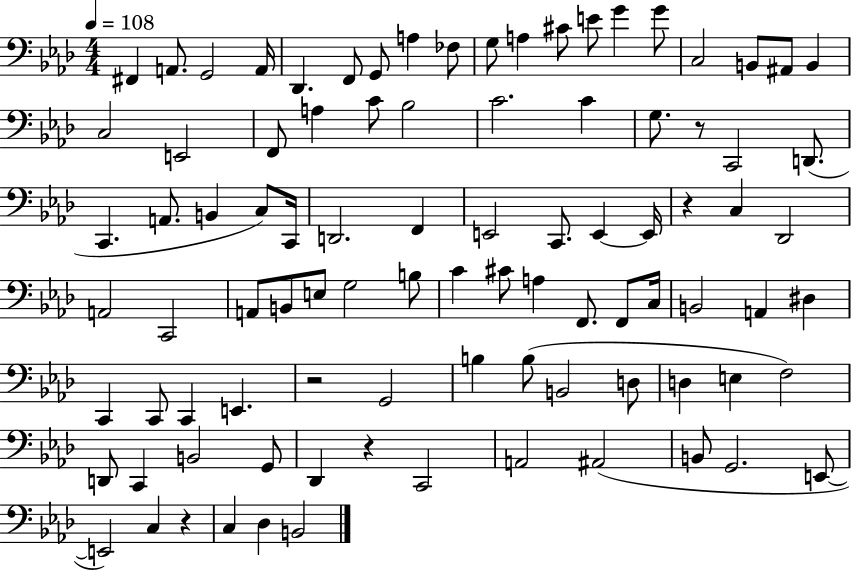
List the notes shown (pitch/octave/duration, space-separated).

F#2/q A2/e. G2/h A2/s Db2/q. F2/e G2/e A3/q Fb3/e G3/e A3/q C#4/e E4/e G4/q G4/e C3/h B2/e A#2/e B2/q C3/h E2/h F2/e A3/q C4/e Bb3/h C4/h. C4/q G3/e. R/e C2/h D2/e. C2/q. A2/e. B2/q C3/e C2/s D2/h. F2/q E2/h C2/e. E2/q E2/s R/q C3/q Db2/h A2/h C2/h A2/e B2/e E3/e G3/h B3/e C4/q C#4/e A3/q F2/e. F2/e C3/s B2/h A2/q D#3/q C2/q C2/e C2/q E2/q. R/h G2/h B3/q B3/e B2/h D3/e D3/q E3/q F3/h D2/e C2/q B2/h G2/e Db2/q R/q C2/h A2/h A#2/h B2/e G2/h. E2/e E2/h C3/q R/q C3/q Db3/q B2/h